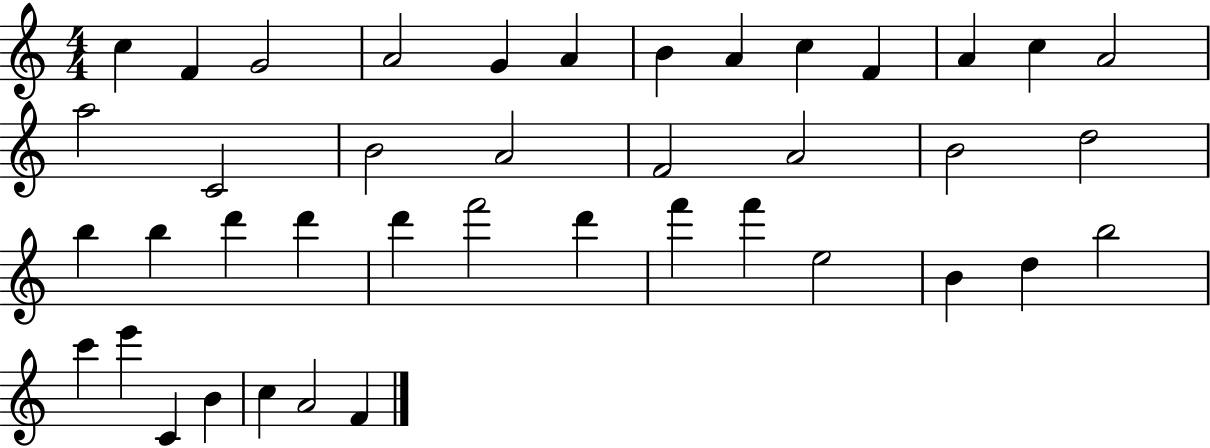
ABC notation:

X:1
T:
M:4/4
L:1/8
K:C
c2 F2 G4 | A4 G2 A2 | B2 A2 c2 F2 | A2 c2 A4 |
a4 C4 | B4 A4 | F4 A4 | B4 d4 |
b2 b2 d'2 d'2 | d'2 f'4 d'2 | f'2 f'2 e4 | B2 d2 b4 |
c'2 e'2 C2 B2 | c2 A4 F2 |]